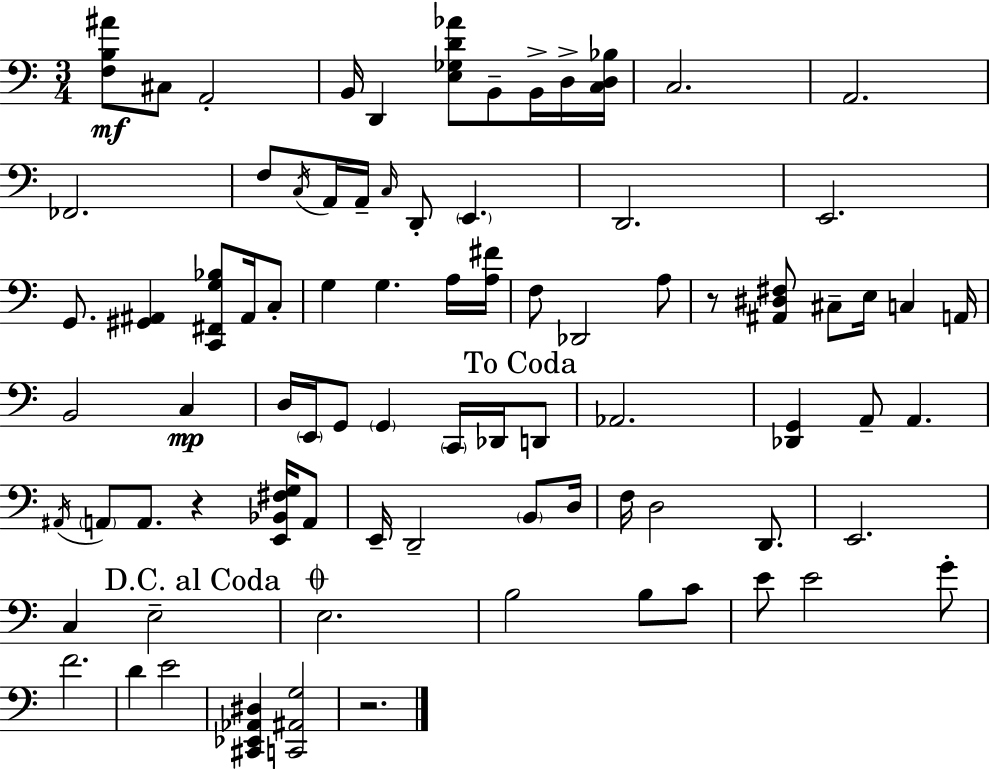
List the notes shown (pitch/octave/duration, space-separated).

[F3,B3,A#4]/e C#3/e A2/h B2/s D2/q [E3,Gb3,D4,Ab4]/e B2/e B2/s D3/s [C3,D3,Bb3]/s C3/h. A2/h. Fb2/h. F3/e {C3/s} A2/s A2/s {C3/s} D2/e E2/q. D2/h. E2/h. G2/e. [G#2,A#2]/q [C2,F#2,G3,Bb3]/e A#2/s C3/e G3/q G3/q. A3/s [A3,F#4]/s F3/e Db2/h A3/e R/e [A#2,D#3,F#3]/e C#3/e E3/s C3/q A2/s B2/h C3/q D3/s E2/s G2/e G2/q C2/s Db2/s D2/e Ab2/h. [Db2,G2]/q A2/e A2/q. {A#2/s} A2/e A2/e. R/q [E2,Bb2,F#3,G3]/s A2/e E2/s D2/h B2/e D3/s F3/s D3/h D2/e. E2/h. C3/q E3/h E3/h. B3/h B3/e C4/e E4/e E4/h G4/e F4/h. D4/q E4/h [C#2,Eb2,Ab2,D#3]/q [C2,A#2,G3]/h R/h.